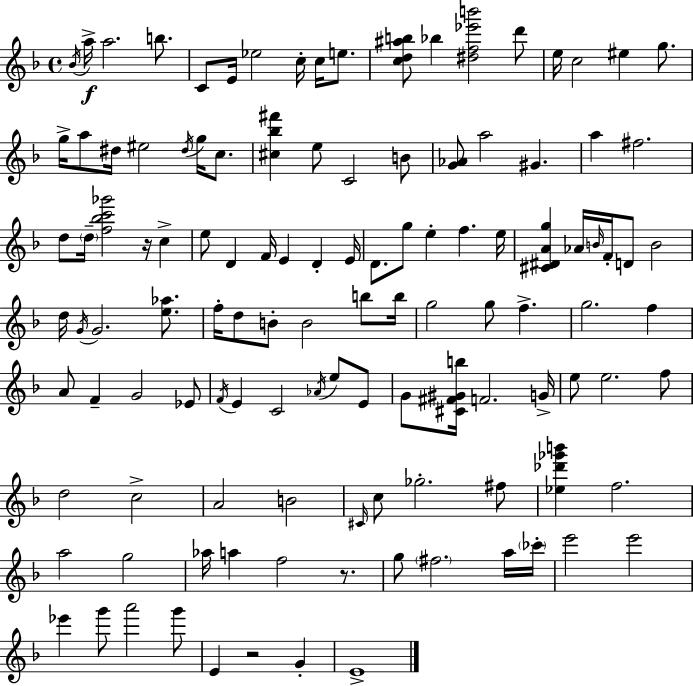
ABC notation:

X:1
T:
M:C
L:1/8
K:F
{/B/2} !f!!accent!a/2 a6 =b3/2 | C E/2 _e4 .c/2 c/2 =e3/2 | [cd^a=b] _b2 [^df_e'=b']4 =d' | e/2 c4 ^e2 g3/2 |
!accent!g/2 a ^d/2 ^e4 {/^d/2} g/2 c3/2 | [^cb^f']2 e =C4 =B | [G_A] =a4 ^G3 | a2 ^f6 |
d !tenuto!d/2 [fbc'_g']4 z/2 !accent!c2 | e D2 F/2 E2 .D2 E/2 | D3/2 g .e2 f3 e/2 | [^C^DAg]2 _A/2 {=B/2} .F/2 =D =B4 |
d/2 {/G/2} G6 [e_a]3/2 | .f/2 d .=B =B4 =b =b/2 | g4 g !accent!f3 | g6 f2 |
A !tenuto!F2 G4 _E | {/F/2} E2 C4 {/_A/2} e E | G [^C^F^G=b]/2 =F6 !accent!=G/2 | e e6 f |
d4 !accent!c4 | A4 =B4 | {^C/2} =c ._g6 ^f | [_e_d'_g'=b']2 f6 |
a4 g4 | _a/2 =a2 f4 z3/2 | g ^f6 a/2 ._c'/2 | e'4 e'4 |
_e'2 g' a'4 g' | E2 z4 .G2 | !accent!E8 |]